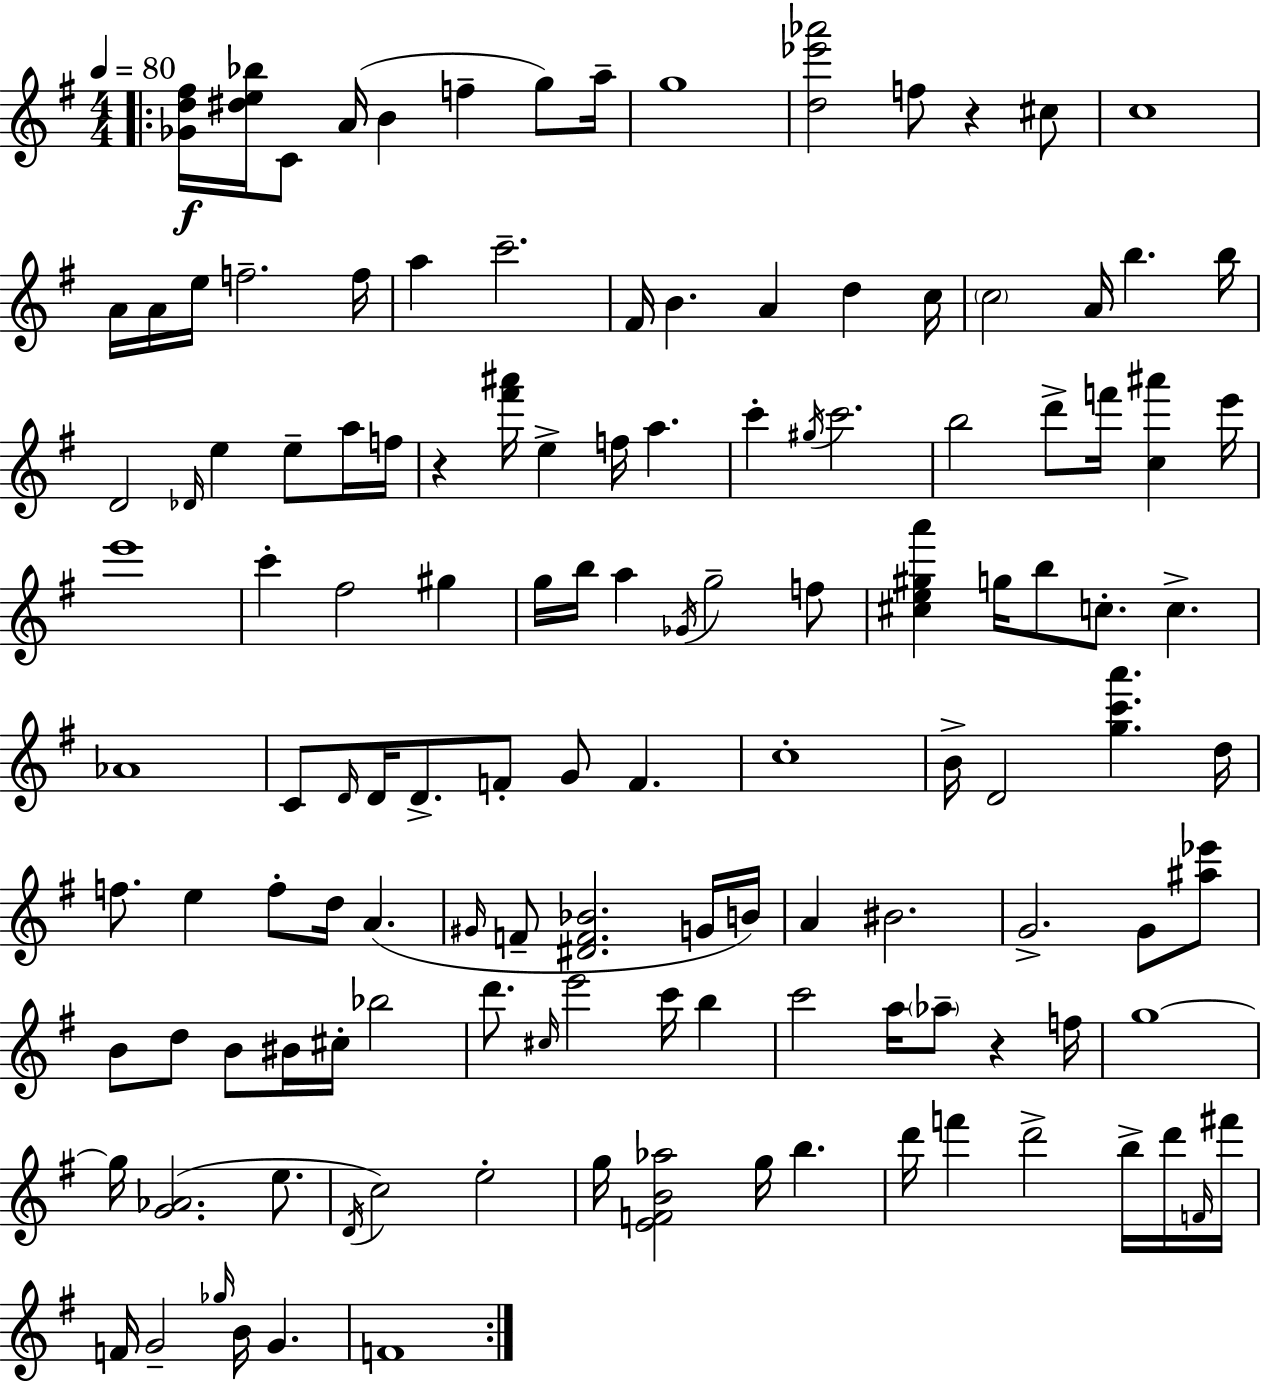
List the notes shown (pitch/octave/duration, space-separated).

[Gb4,D5,F#5]/s [D#5,E5,Bb5]/s C4/e A4/s B4/q F5/q G5/e A5/s G5/w [D5,Eb6,Ab6]/h F5/e R/q C#5/e C5/w A4/s A4/s E5/s F5/h. F5/s A5/q C6/h. F#4/s B4/q. A4/q D5/q C5/s C5/h A4/s B5/q. B5/s D4/h {Db4/s} E5/q E5/e A5/s F5/s R/q [F#6,A#6]/s E5/q F5/s A5/q. C6/q {G#5/s} C6/h. B5/h D6/e F6/s [C5,A#6]/q E6/s E6/w C6/q F#5/h G#5/q G5/s B5/s A5/q {Gb4/s} G5/h F5/e [C#5,E5,G#5,A6]/q G5/s B5/e C5/e. C5/q. Ab4/w C4/e {D4/s} D4/s D4/e. F4/e G4/e F4/q. C5/w B4/s D4/h [G5,C6,A6]/q. D5/s F5/e. E5/q F5/e D5/s A4/q. {G#4/s} F4/e [D#4,F4,Bb4]/h. G4/s B4/s A4/q B#4/h. G4/h. G4/e [A#5,Eb6]/e B4/e D5/e B4/e B#4/s C#5/s Bb5/h D6/e. {C#5/s} E6/h C6/s B5/q C6/h A5/s Ab5/e R/q F5/s G5/w G5/s [G4,Ab4]/h. E5/e. {D4/s} C5/h E5/h G5/s [E4,F4,B4,Ab5]/h G5/s B5/q. D6/s F6/q D6/h B5/s D6/s {F4/s} F#6/s F4/s G4/h {Gb5/s} B4/s G4/q. F4/w